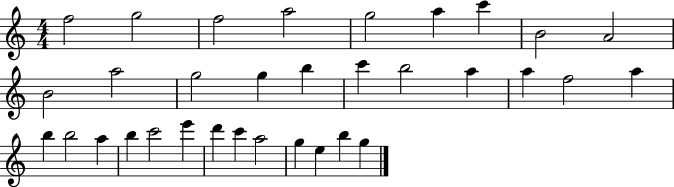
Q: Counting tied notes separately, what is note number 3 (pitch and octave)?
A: F5